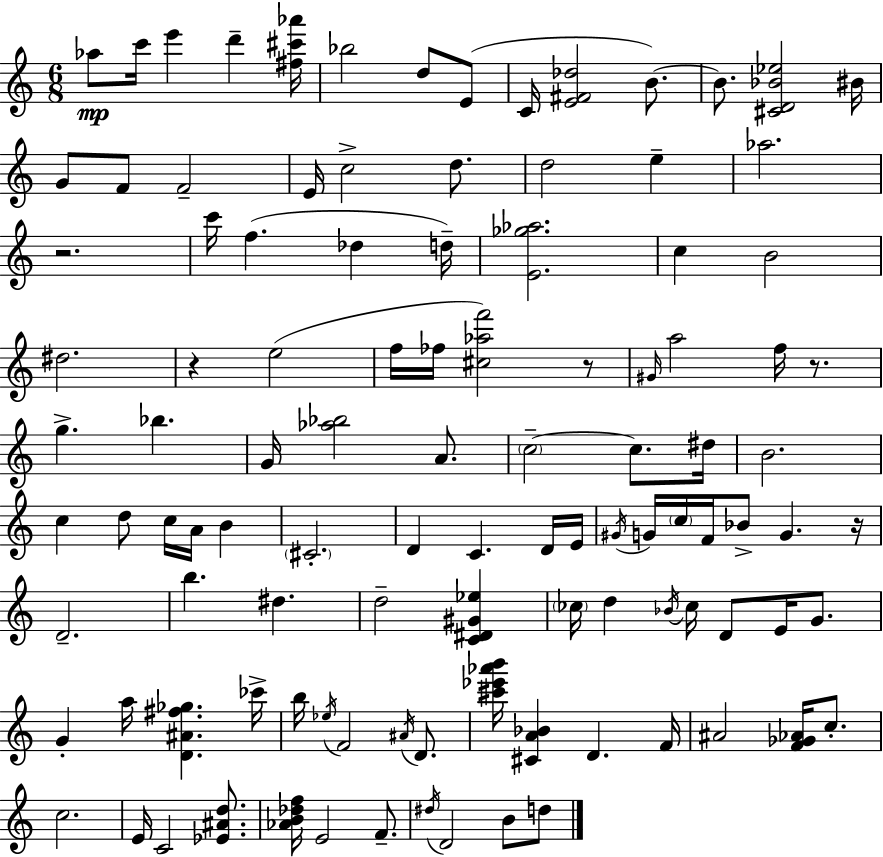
Ab5/e C6/s E6/q D6/q [F#5,C#6,Ab6]/s Bb5/h D5/e E4/e C4/s [E4,F#4,Db5]/h B4/e. B4/e. [C#4,D4,Bb4,Eb5]/h B#4/s G4/e F4/e F4/h E4/s C5/h D5/e. D5/h E5/q Ab5/h. R/h. C6/s F5/q. Db5/q D5/s [E4,Gb5,Ab5]/h. C5/q B4/h D#5/h. R/q E5/h F5/s Fb5/s [C#5,Ab5,F6]/h R/e {G#4/s} A5/h F5/s R/e. G5/q. Bb5/q. G4/s [Ab5,Bb5]/h A4/e. C5/h C5/e. D#5/s B4/h. C5/q D5/e C5/s A4/s B4/q C#4/h. D4/q C4/q. D4/s E4/s {G#4/s} G4/s C5/s F4/s Bb4/e G4/q. R/s D4/h. B5/q. D#5/q. D5/h [C4,D#4,G#4,Eb5]/q Cb5/s D5/q {Bb4/s} Cb5/s D4/e E4/s G4/e. G4/q A5/s [D4,A#4,F#5,Gb5]/q. Cb6/s B5/s {Eb5/s} F4/h {A#4/s} D4/e. [C#6,Eb6,Ab6,B6]/s [C#4,A4,Bb4]/q D4/q. F4/s A#4/h [F4,Gb4,Ab4]/s C5/e. C5/h. E4/s C4/h [Eb4,A#4,D5]/e. [Ab4,B4,Db5,F5]/s E4/h F4/e. {D#5/s} D4/h B4/e D5/e